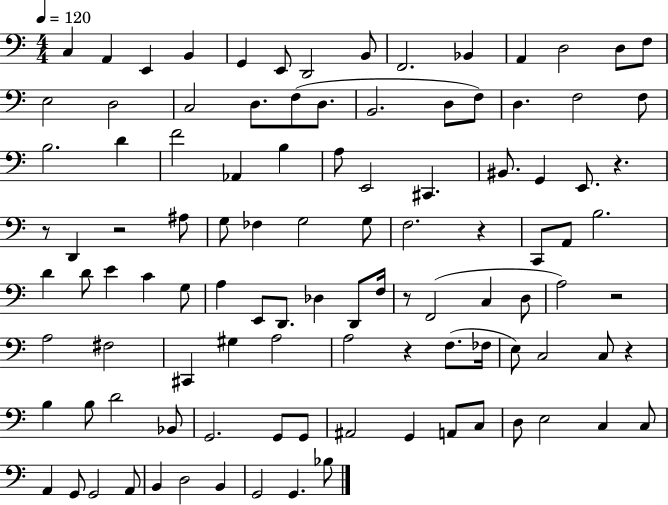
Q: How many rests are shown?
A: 8